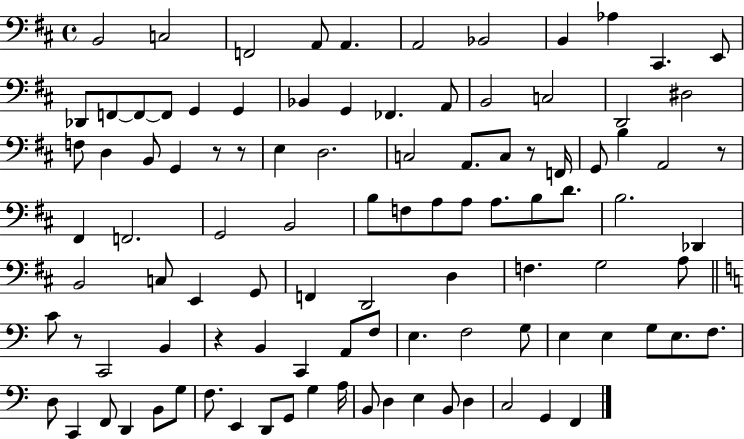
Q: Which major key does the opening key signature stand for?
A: D major